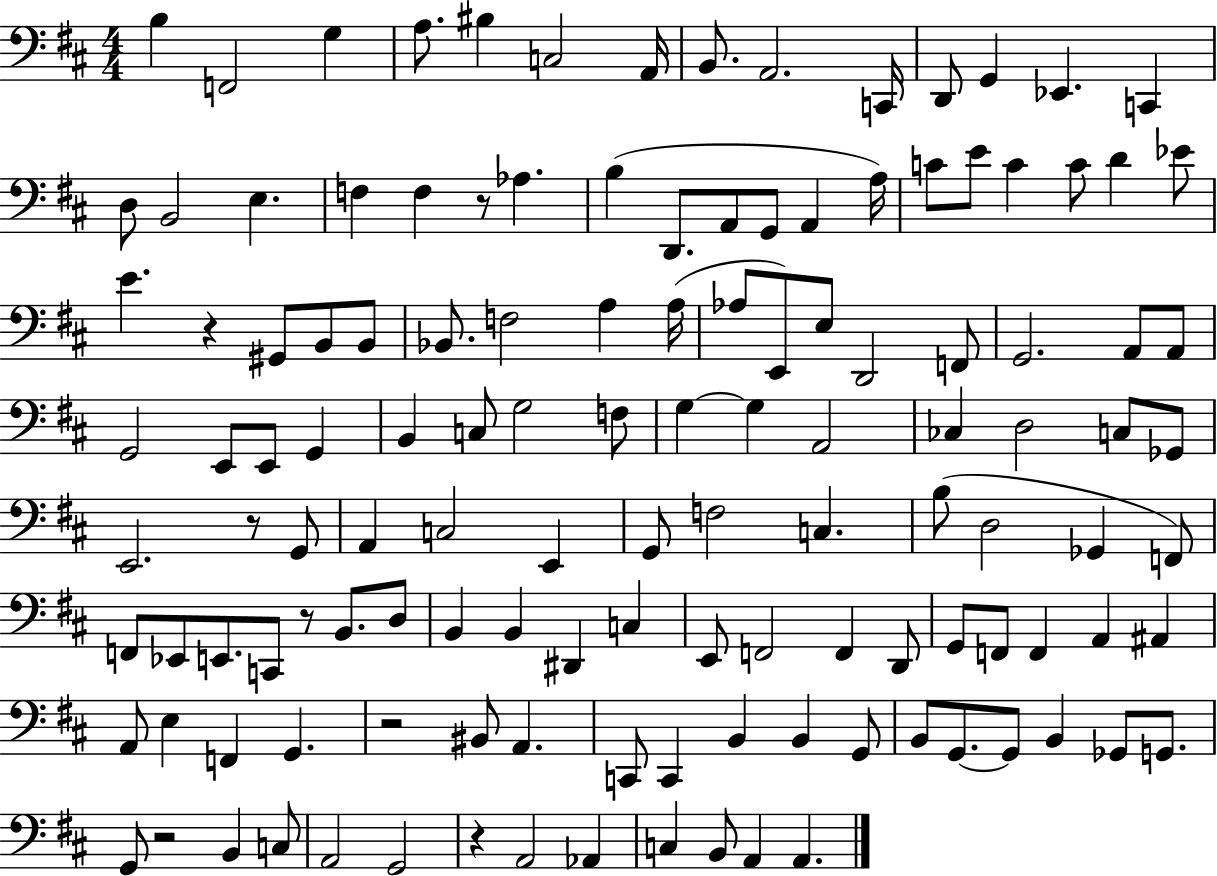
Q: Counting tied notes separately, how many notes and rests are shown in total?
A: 129